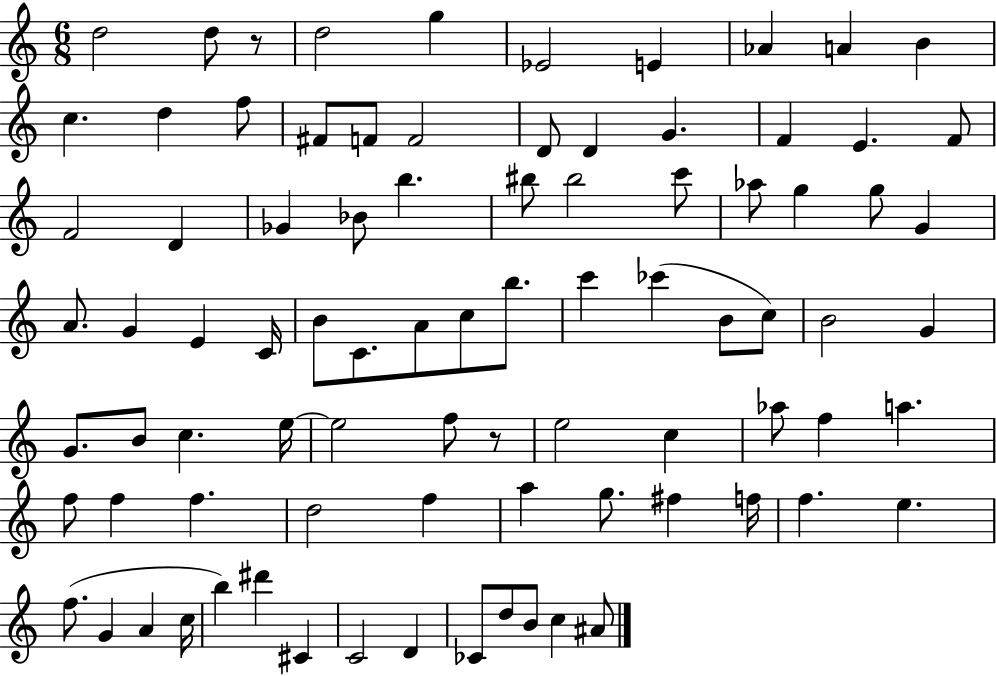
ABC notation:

X:1
T:
M:6/8
L:1/8
K:C
d4 d z | d4 g2 | _E4 =E2 | _A2 =A2 B2 |
c3 d2 f | ^F =F =F4 | D D2 G3 | F2 E3 F |
F4 D2 | _G2 _B =b3 | ^b ^b4 c' | _a g2 g G2 |
A3/2 G2 E2 C/2 | B C3/2 A c b3/2 | c'2 (_c'2 B =c) | B4 G2 |
G3/2 B c3 e/2- | e4 f z | e4 c2 | _a f2 =a3 |
f f2 f3 | d4 f2 | a2 g3/2 ^f2 =f/2 | f3 e3 |
(f3/2 G2 A2 c/2 | b2) ^d'2 ^C2 | C4 D2 | _C d B =c2 ^A |]